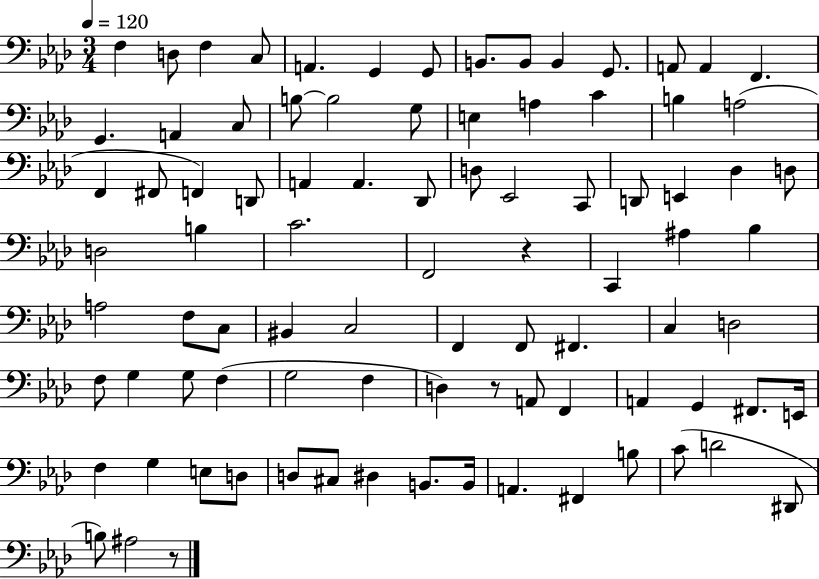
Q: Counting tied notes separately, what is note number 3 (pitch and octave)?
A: F3